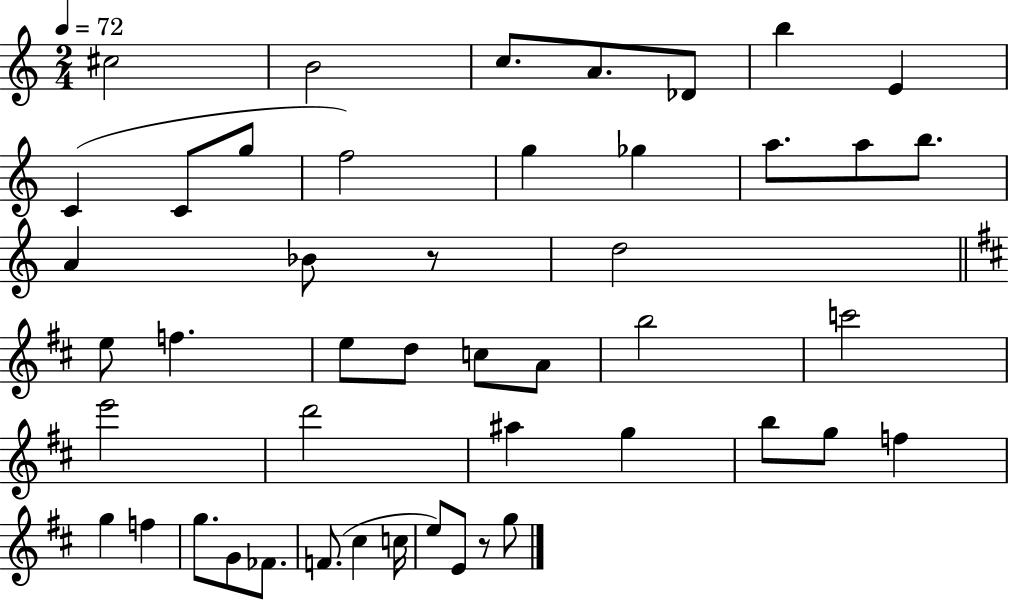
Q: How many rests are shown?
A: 2